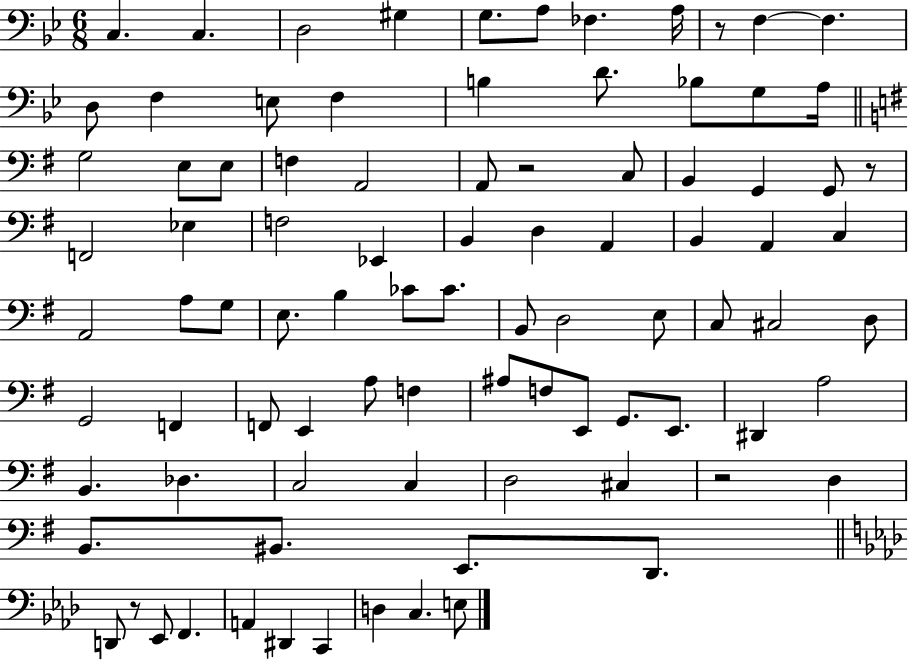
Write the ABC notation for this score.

X:1
T:
M:6/8
L:1/8
K:Bb clef=bass
C,3 C,3 | D,4 ^G,2 | G,3/2 A, _F,3 A,/2 | z F,2- F,3 |
D, F,2 =E, F,2 | =B,2 D3/2 _B, G, A,/2 ||
K:G clef=bass
G,4 E, E, | =F,2 A,,4 | A,, z4 C, | B,,2 G,,2 G,, z |
=F,,4 _E,2 | =F,4 _E,,2 | B,,2 D,2 A,,2 | B,,2 A,,2 C,2 |
A,,4 A, G, | E,3/2 B,2 _C _C3/2 | B,, D,4 E, | C, ^C,4 D, |
G,,4 =F,,2 | =F,, E,,2 A, =F,2 | ^A, =F, E,, G,,3/2 E,,3/2 | ^D,,2 A,4 |
B,,3 _D,3 | C,4 C,2 | D,4 ^C,2 | z4 D,2 |
B,,3/2 ^B,,3/2 E,,3/2 D,,3/2 ||
K:Fm clef=bass
=D,, z E,, F,,3 | =A,,2 ^D,,2 C,,2 | =D,2 C,3 =E, |]